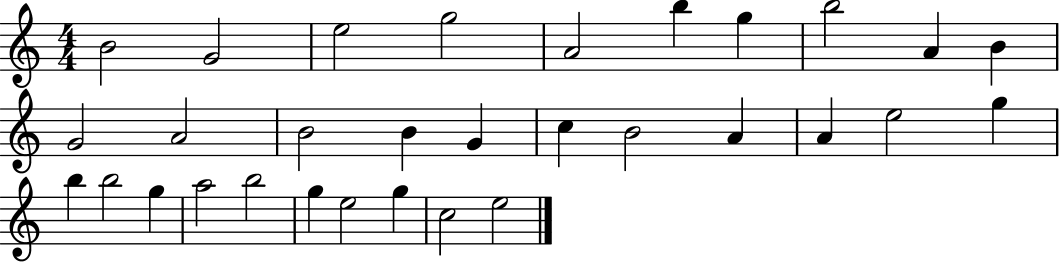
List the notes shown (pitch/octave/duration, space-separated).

B4/h G4/h E5/h G5/h A4/h B5/q G5/q B5/h A4/q B4/q G4/h A4/h B4/h B4/q G4/q C5/q B4/h A4/q A4/q E5/h G5/q B5/q B5/h G5/q A5/h B5/h G5/q E5/h G5/q C5/h E5/h